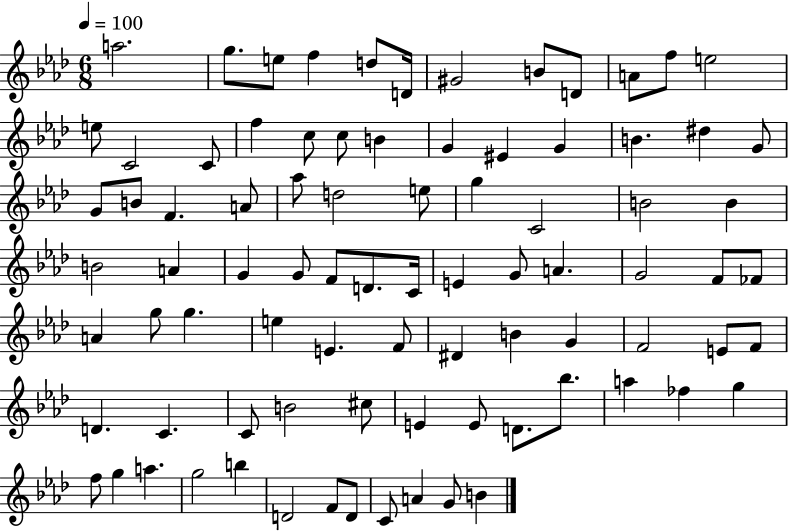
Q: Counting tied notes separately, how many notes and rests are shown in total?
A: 85